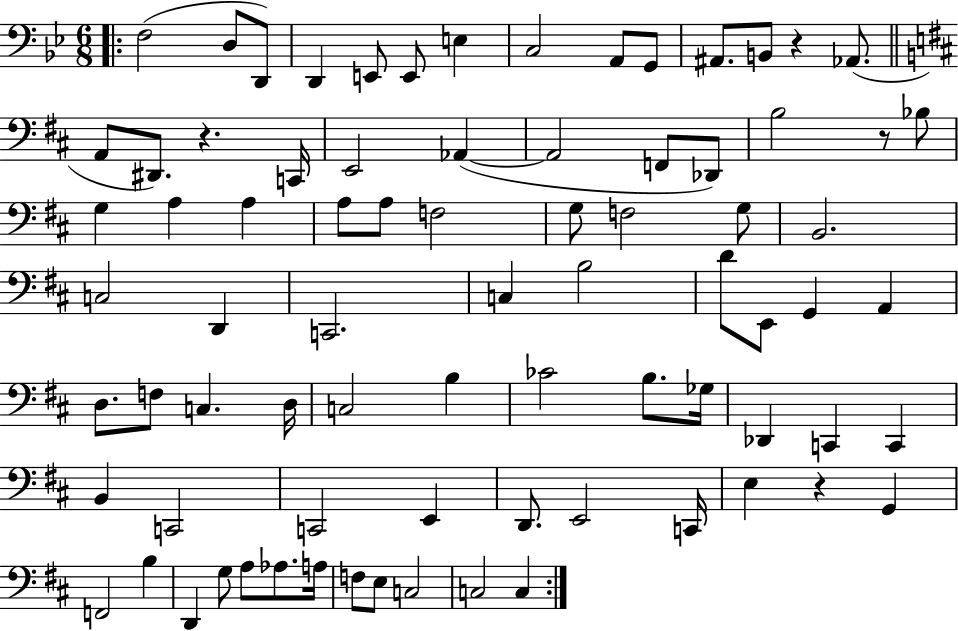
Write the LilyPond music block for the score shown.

{
  \clef bass
  \numericTimeSignature
  \time 6/8
  \key bes \major
  \repeat volta 2 { \bar ".|:" f2( d8 d,8) | d,4 e,8 e,8 e4 | c2 a,8 g,8 | ais,8. b,8 r4 aes,8.( | \break \bar "||" \break \key d \major a,8 dis,8.) r4. c,16 | e,2 aes,4~( | aes,2 f,8 des,8) | b2 r8 bes8 | \break g4 a4 a4 | a8 a8 f2 | g8 f2 g8 | b,2. | \break c2 d,4 | c,2. | c4 b2 | d'8 e,8 g,4 a,4 | \break d8. f8 c4. d16 | c2 b4 | ces'2 b8. ges16 | des,4 c,4 c,4 | \break b,4 c,2 | c,2 e,4 | d,8. e,2 c,16 | e4 r4 g,4 | \break f,2 b4 | d,4 g8 a8 aes8. a16 | f8 e8 c2 | c2 c4 | \break }
}